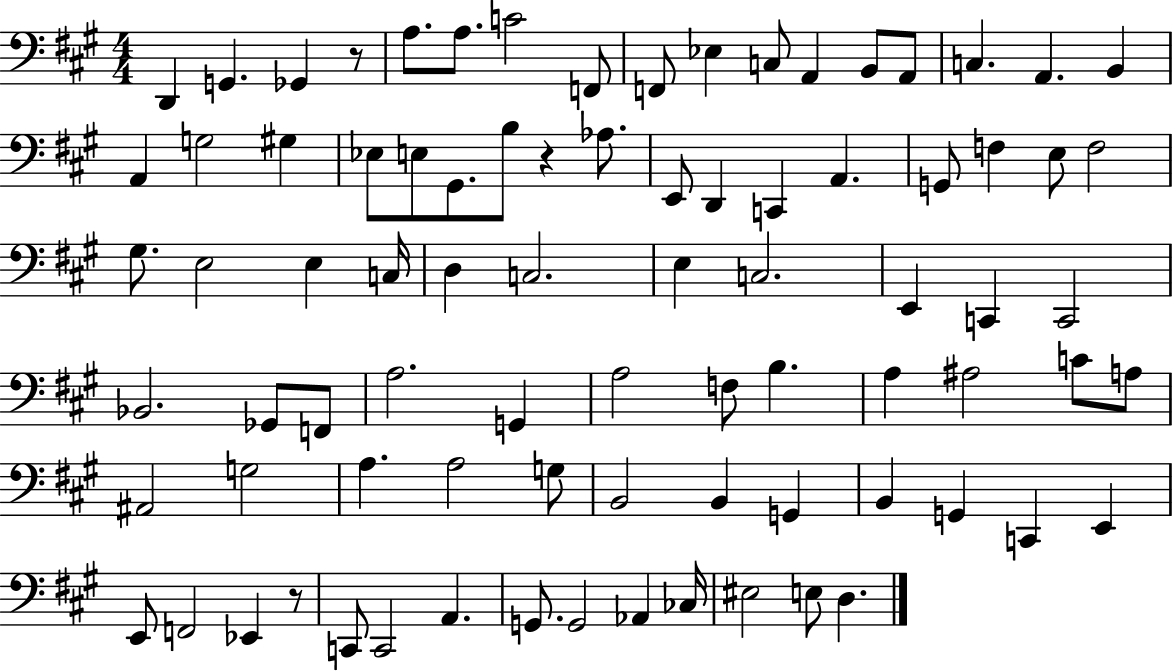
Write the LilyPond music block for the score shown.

{
  \clef bass
  \numericTimeSignature
  \time 4/4
  \key a \major
  d,4 g,4. ges,4 r8 | a8. a8. c'2 f,8 | f,8 ees4 c8 a,4 b,8 a,8 | c4. a,4. b,4 | \break a,4 g2 gis4 | ees8 e8 gis,8. b8 r4 aes8. | e,8 d,4 c,4 a,4. | g,8 f4 e8 f2 | \break gis8. e2 e4 c16 | d4 c2. | e4 c2. | e,4 c,4 c,2 | \break bes,2. ges,8 f,8 | a2. g,4 | a2 f8 b4. | a4 ais2 c'8 a8 | \break ais,2 g2 | a4. a2 g8 | b,2 b,4 g,4 | b,4 g,4 c,4 e,4 | \break e,8 f,2 ees,4 r8 | c,8 c,2 a,4. | g,8. g,2 aes,4 ces16 | eis2 e8 d4. | \break \bar "|."
}